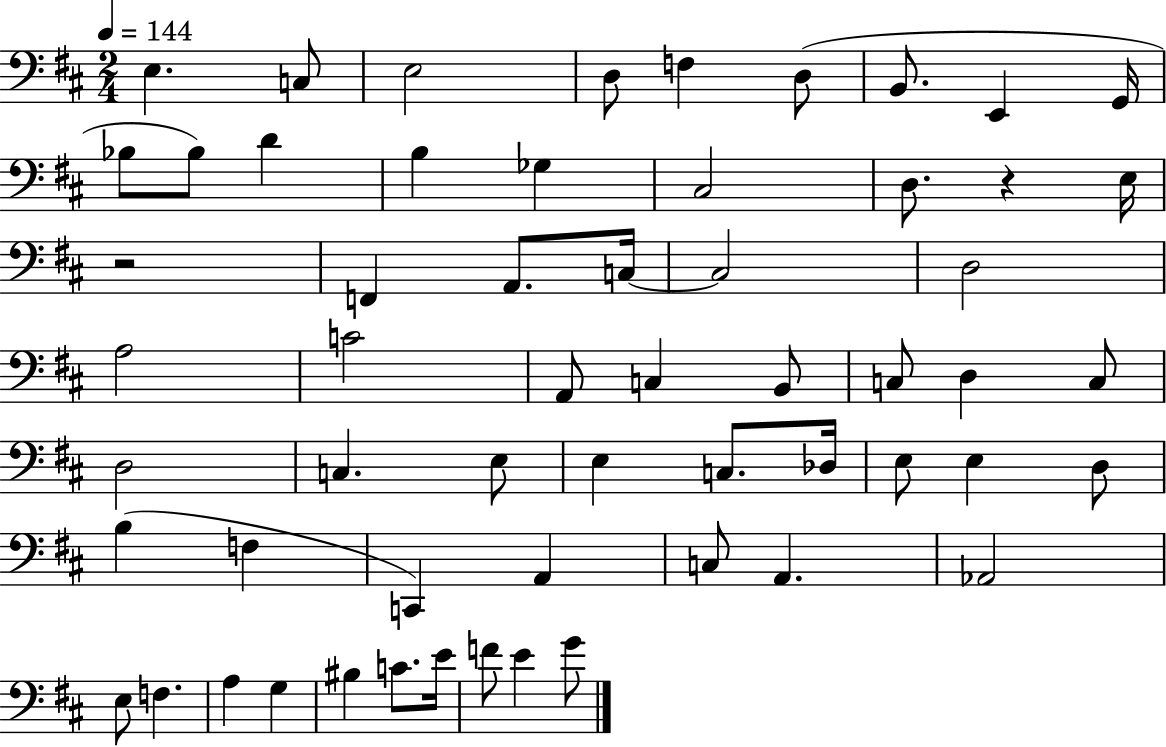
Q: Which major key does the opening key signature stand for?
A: D major